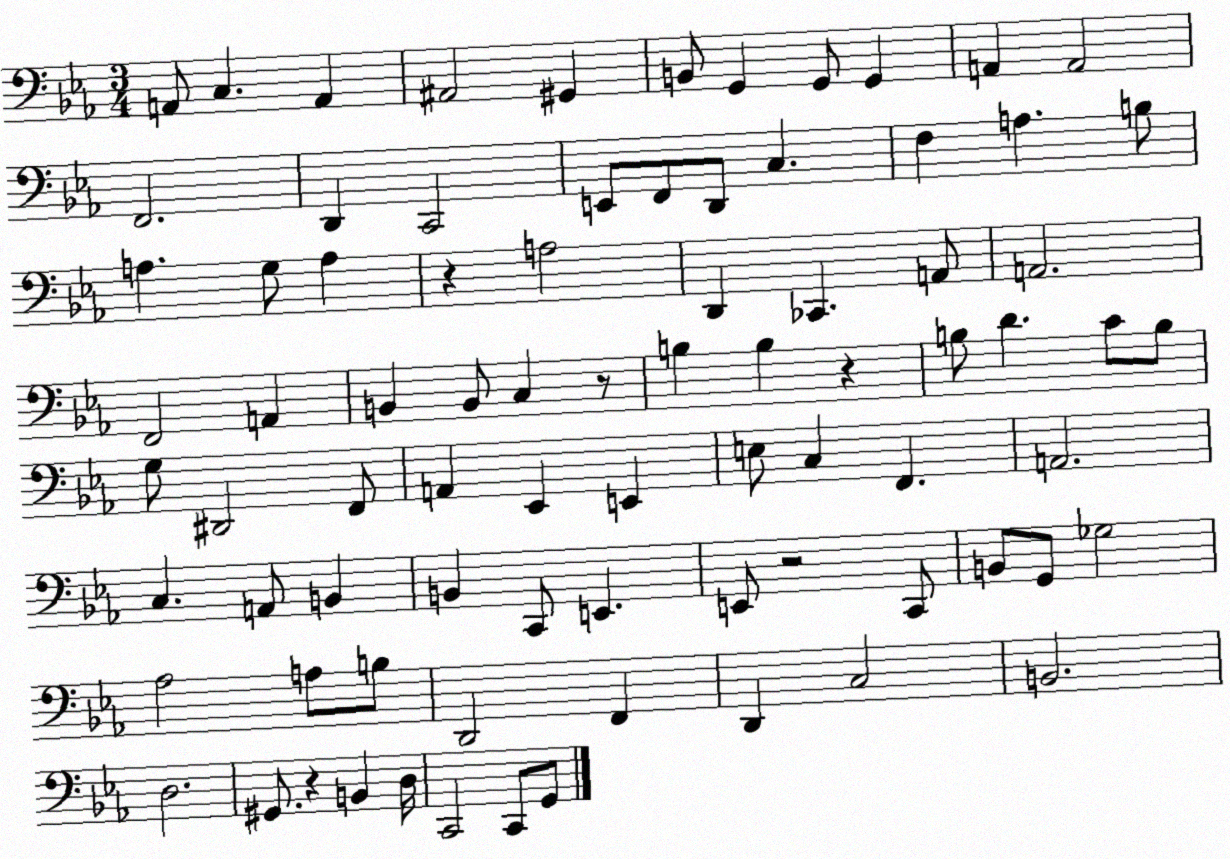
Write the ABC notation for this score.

X:1
T:
M:3/4
L:1/8
K:Eb clef=bass
=A,, C,3 =A,,2 | ^A,,4 ^G,,2 | =B,, G,,2 G,, G,,2 | =A,,2 =A,,4 |
F,,6 | D,,2 C,,4 | =E,, F,, D,, C,3 | F,2 =A,3 =B, |
=A,3 G, =A,2 | z2 =A,4 | D,,2 _C,,3 =A,, | =A,,6 |
F,,4 =A,,2 | =B,,2 =B,, C,2 z | =B,2 =B,2 z2 | =B, D3 C =B, |
G, ^D,,4 F,, | =A,,2 E,,2 =E,,2 | =E, C,2 F,,3 | =A,,6 |
C,3 =A,, =B,,2 | =B,,2 C,, =E,,3 | =E,, z4 C,, | =B,, G,, _G,4 |
A,4 =A, =B, | D,,4 F,,2 | D,,2 C,4 | =B,,6 |
D,6 | ^G,,3/2 z2 =B,,2 D,/2 | C,,4 C,, G,, |]